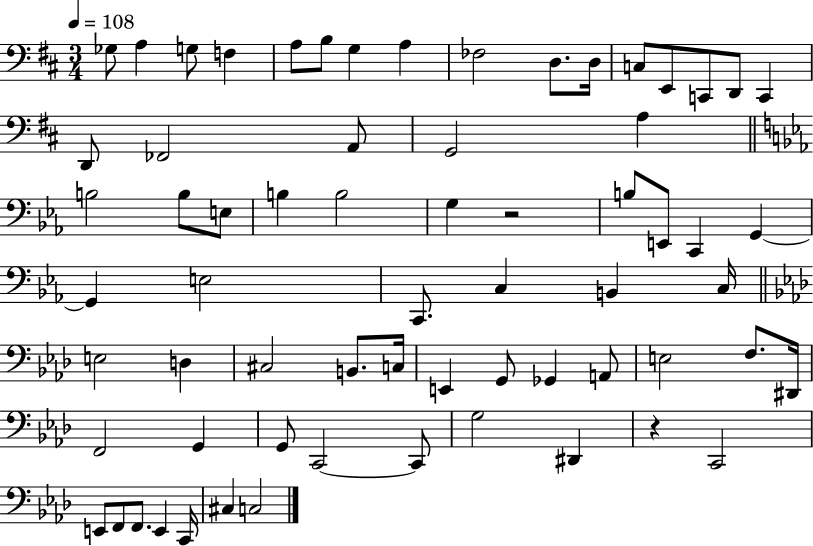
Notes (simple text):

Gb3/e A3/q G3/e F3/q A3/e B3/e G3/q A3/q Fb3/h D3/e. D3/s C3/e E2/e C2/e D2/e C2/q D2/e Fb2/h A2/e G2/h A3/q B3/h B3/e E3/e B3/q B3/h G3/q R/h B3/e E2/e C2/q G2/q G2/q E3/h C2/e. C3/q B2/q C3/s E3/h D3/q C#3/h B2/e. C3/s E2/q G2/e Gb2/q A2/e E3/h F3/e. D#2/s F2/h G2/q G2/e C2/h C2/e G3/h D#2/q R/q C2/h E2/e F2/e F2/e. E2/q C2/s C#3/q C3/h